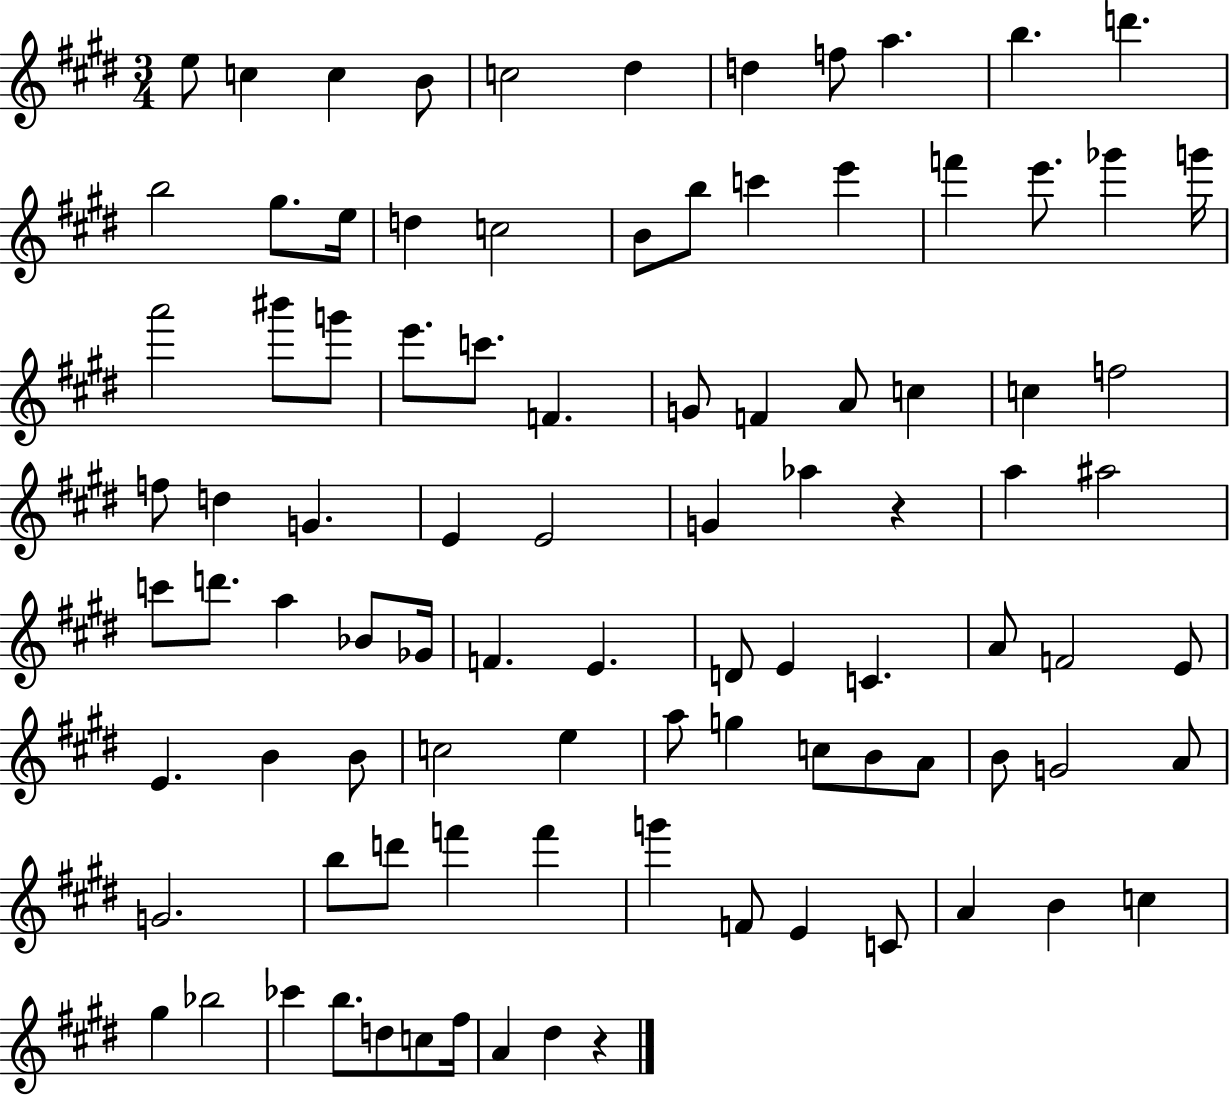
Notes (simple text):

E5/e C5/q C5/q B4/e C5/h D#5/q D5/q F5/e A5/q. B5/q. D6/q. B5/h G#5/e. E5/s D5/q C5/h B4/e B5/e C6/q E6/q F6/q E6/e. Gb6/q G6/s A6/h B#6/e G6/e E6/e. C6/e. F4/q. G4/e F4/q A4/e C5/q C5/q F5/h F5/e D5/q G4/q. E4/q E4/h G4/q Ab5/q R/q A5/q A#5/h C6/e D6/e. A5/q Bb4/e Gb4/s F4/q. E4/q. D4/e E4/q C4/q. A4/e F4/h E4/e E4/q. B4/q B4/e C5/h E5/q A5/e G5/q C5/e B4/e A4/e B4/e G4/h A4/e G4/h. B5/e D6/e F6/q F6/q G6/q F4/e E4/q C4/e A4/q B4/q C5/q G#5/q Bb5/h Cb6/q B5/e. D5/e C5/e F#5/s A4/q D#5/q R/q